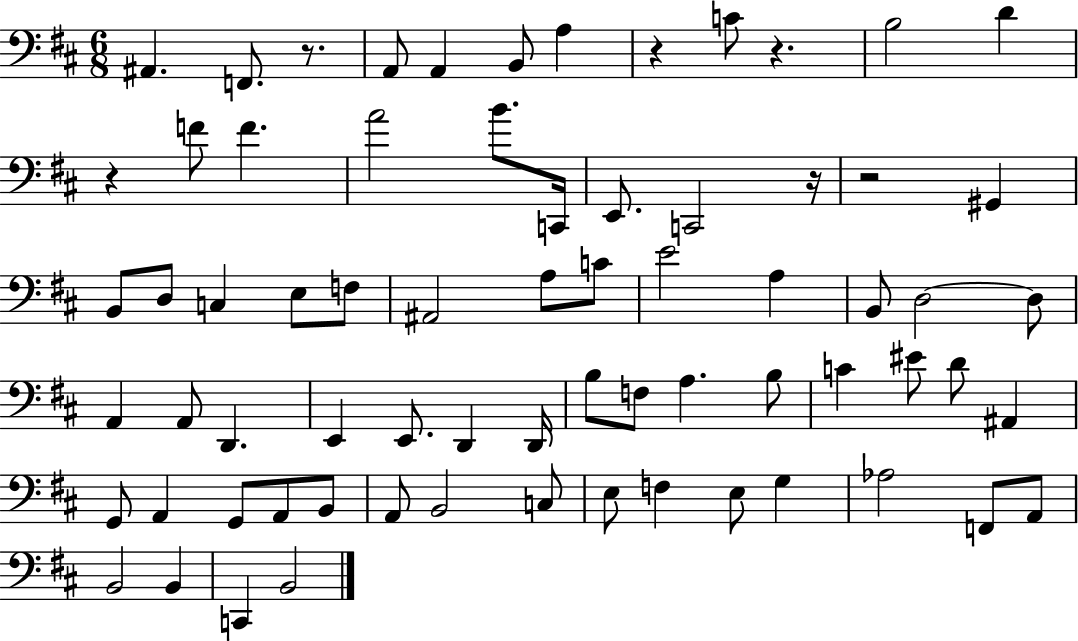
A#2/q. F2/e. R/e. A2/e A2/q B2/e A3/q R/q C4/e R/q. B3/h D4/q R/q F4/e F4/q. A4/h B4/e. C2/s E2/e. C2/h R/s R/h G#2/q B2/e D3/e C3/q E3/e F3/e A#2/h A3/e C4/e E4/h A3/q B2/e D3/h D3/e A2/q A2/e D2/q. E2/q E2/e. D2/q D2/s B3/e F3/e A3/q. B3/e C4/q E#4/e D4/e A#2/q G2/e A2/q G2/e A2/e B2/e A2/e B2/h C3/e E3/e F3/q E3/e G3/q Ab3/h F2/e A2/e B2/h B2/q C2/q B2/h